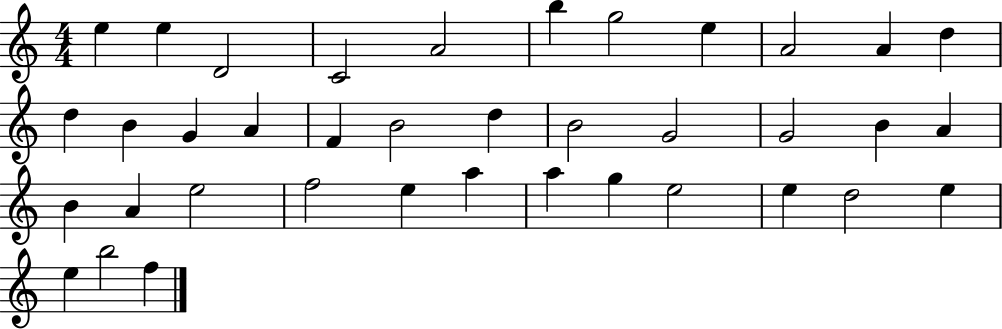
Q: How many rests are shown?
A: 0